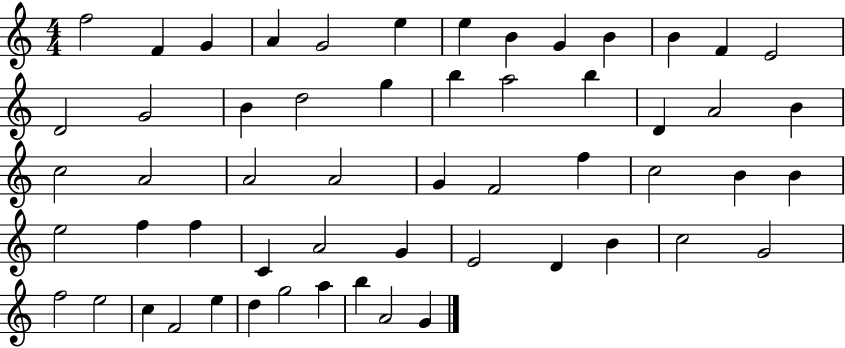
{
  \clef treble
  \numericTimeSignature
  \time 4/4
  \key c \major
  f''2 f'4 g'4 | a'4 g'2 e''4 | e''4 b'4 g'4 b'4 | b'4 f'4 e'2 | \break d'2 g'2 | b'4 d''2 g''4 | b''4 a''2 b''4 | d'4 a'2 b'4 | \break c''2 a'2 | a'2 a'2 | g'4 f'2 f''4 | c''2 b'4 b'4 | \break e''2 f''4 f''4 | c'4 a'2 g'4 | e'2 d'4 b'4 | c''2 g'2 | \break f''2 e''2 | c''4 f'2 e''4 | d''4 g''2 a''4 | b''4 a'2 g'4 | \break \bar "|."
}